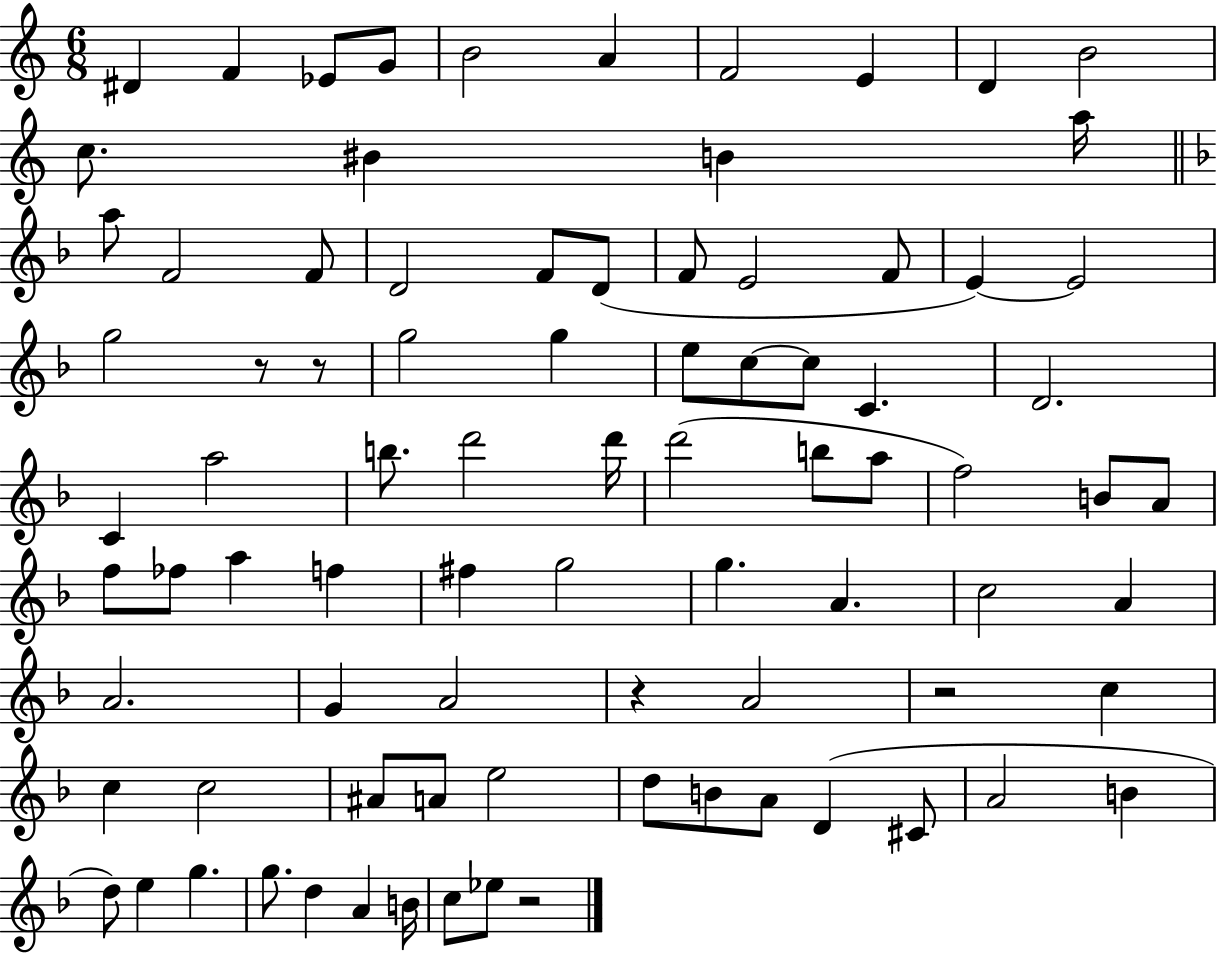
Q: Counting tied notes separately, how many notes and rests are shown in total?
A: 85